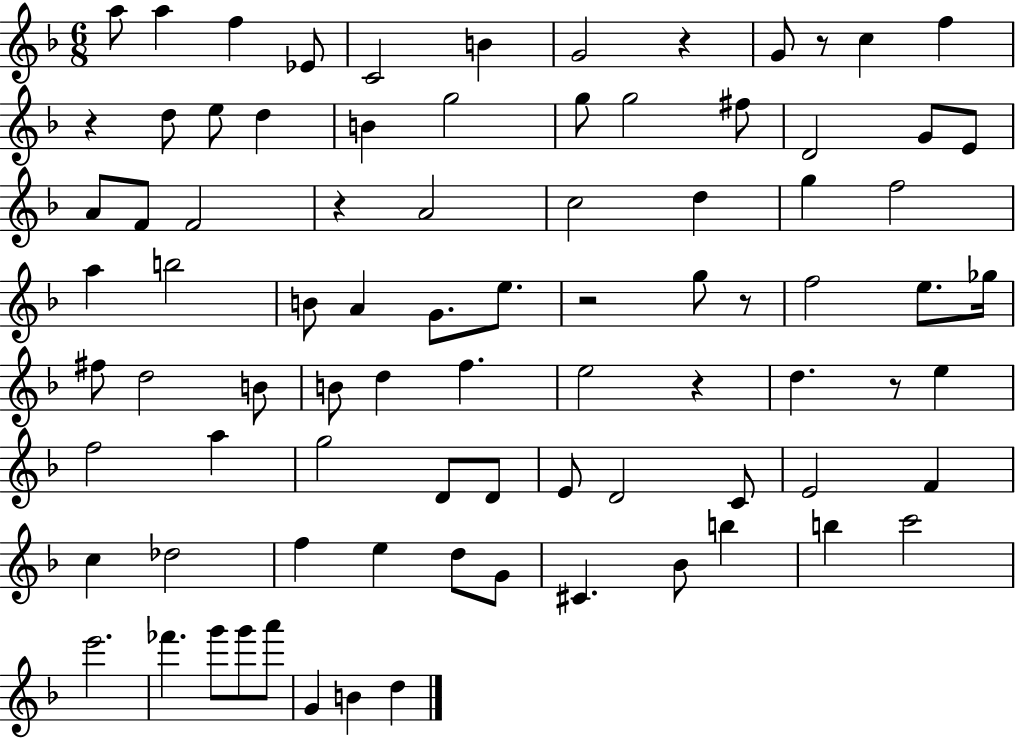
{
  \clef treble
  \numericTimeSignature
  \time 6/8
  \key f \major
  a''8 a''4 f''4 ees'8 | c'2 b'4 | g'2 r4 | g'8 r8 c''4 f''4 | \break r4 d''8 e''8 d''4 | b'4 g''2 | g''8 g''2 fis''8 | d'2 g'8 e'8 | \break a'8 f'8 f'2 | r4 a'2 | c''2 d''4 | g''4 f''2 | \break a''4 b''2 | b'8 a'4 g'8. e''8. | r2 g''8 r8 | f''2 e''8. ges''16 | \break fis''8 d''2 b'8 | b'8 d''4 f''4. | e''2 r4 | d''4. r8 e''4 | \break f''2 a''4 | g''2 d'8 d'8 | e'8 d'2 c'8 | e'2 f'4 | \break c''4 des''2 | f''4 e''4 d''8 g'8 | cis'4. bes'8 b''4 | b''4 c'''2 | \break e'''2. | fes'''4. g'''8 g'''8 a'''8 | g'4 b'4 d''4 | \bar "|."
}